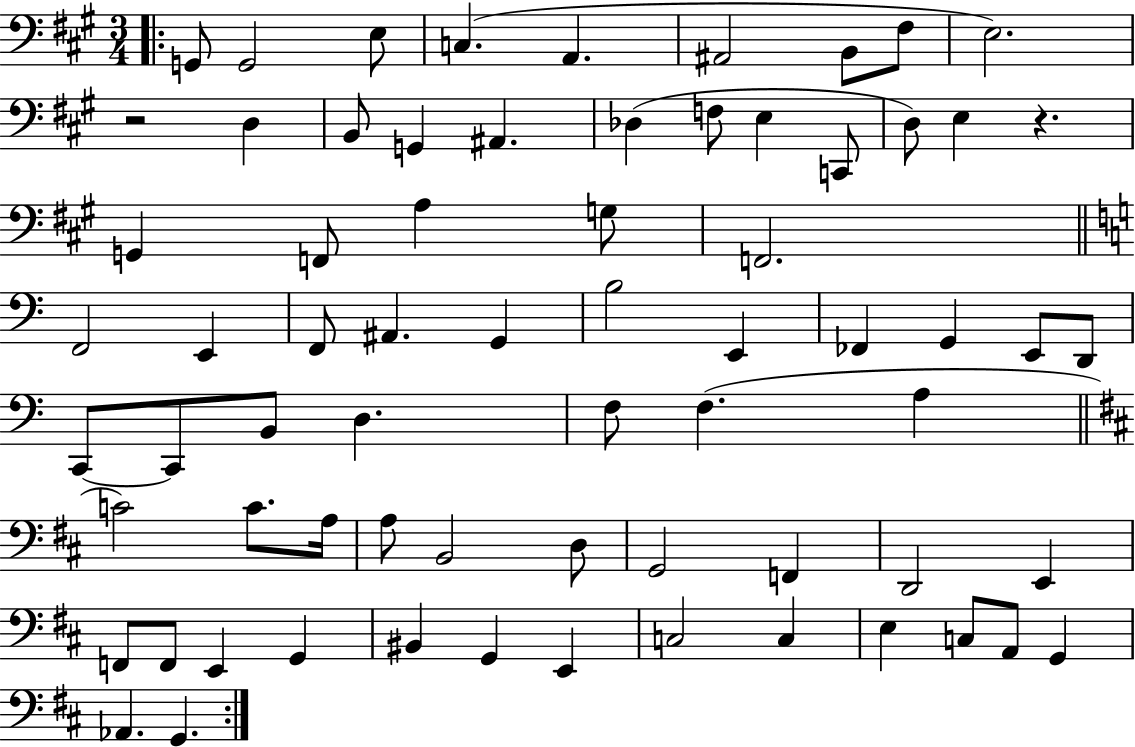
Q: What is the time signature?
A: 3/4